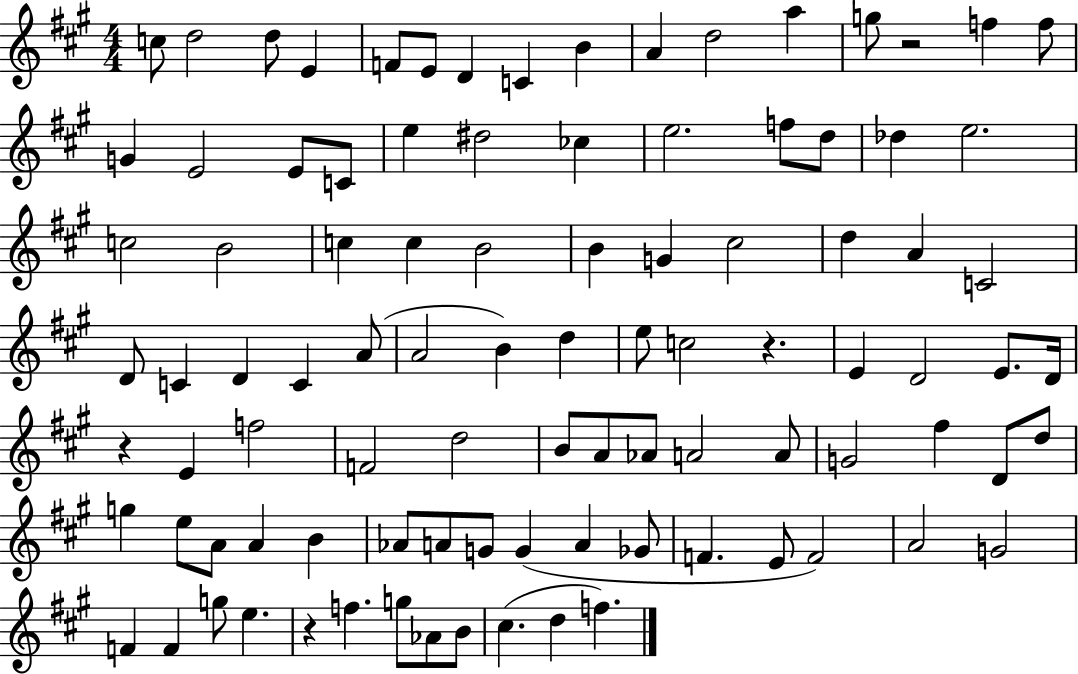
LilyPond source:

{
  \clef treble
  \numericTimeSignature
  \time 4/4
  \key a \major
  c''8 d''2 d''8 e'4 | f'8 e'8 d'4 c'4 b'4 | a'4 d''2 a''4 | g''8 r2 f''4 f''8 | \break g'4 e'2 e'8 c'8 | e''4 dis''2 ces''4 | e''2. f''8 d''8 | des''4 e''2. | \break c''2 b'2 | c''4 c''4 b'2 | b'4 g'4 cis''2 | d''4 a'4 c'2 | \break d'8 c'4 d'4 c'4 a'8( | a'2 b'4) d''4 | e''8 c''2 r4. | e'4 d'2 e'8. d'16 | \break r4 e'4 f''2 | f'2 d''2 | b'8 a'8 aes'8 a'2 a'8 | g'2 fis''4 d'8 d''8 | \break g''4 e''8 a'8 a'4 b'4 | aes'8 a'8 g'8 g'4( a'4 ges'8 | f'4. e'8 f'2) | a'2 g'2 | \break f'4 f'4 g''8 e''4. | r4 f''4. g''8 aes'8 b'8 | cis''4.( d''4 f''4.) | \bar "|."
}